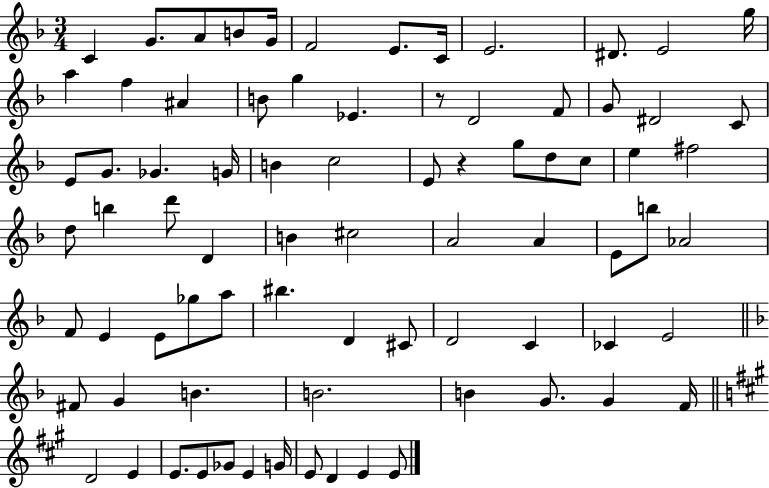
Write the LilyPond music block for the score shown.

{
  \clef treble
  \numericTimeSignature
  \time 3/4
  \key f \major
  c'4 g'8. a'8 b'8 g'16 | f'2 e'8. c'16 | e'2. | dis'8. e'2 g''16 | \break a''4 f''4 ais'4 | b'8 g''4 ees'4. | r8 d'2 f'8 | g'8 dis'2 c'8 | \break e'8 g'8. ges'4. g'16 | b'4 c''2 | e'8 r4 g''8 d''8 c''8 | e''4 fis''2 | \break d''8 b''4 d'''8 d'4 | b'4 cis''2 | a'2 a'4 | e'8 b''8 aes'2 | \break f'8 e'4 e'8 ges''8 a''8 | bis''4. d'4 cis'8 | d'2 c'4 | ces'4 e'2 | \break \bar "||" \break \key d \minor fis'8 g'4 b'4. | b'2. | b'4 g'8. g'4 f'16 | \bar "||" \break \key a \major d'2 e'4 | e'8. e'8 ges'8 e'4 g'16 | e'8 d'4 e'4 e'8 | \bar "|."
}